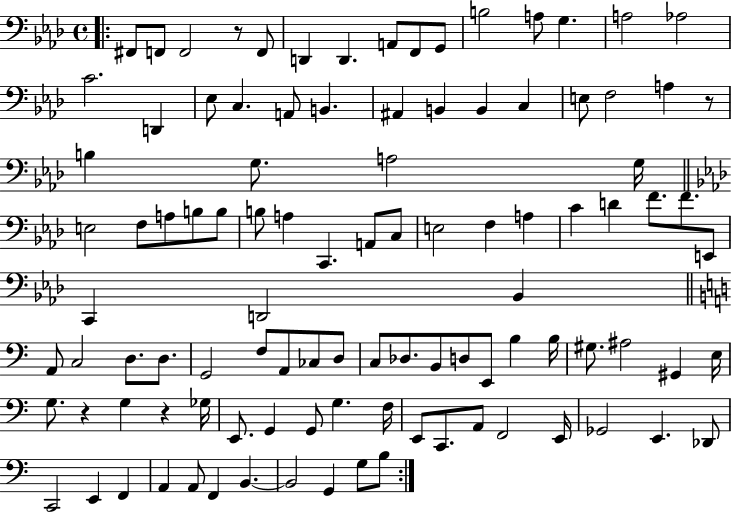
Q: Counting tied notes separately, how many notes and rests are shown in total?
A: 103